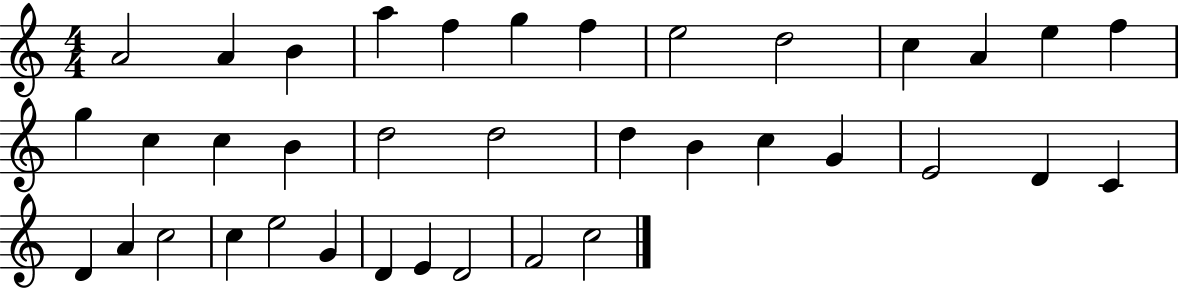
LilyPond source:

{
  \clef treble
  \numericTimeSignature
  \time 4/4
  \key c \major
  a'2 a'4 b'4 | a''4 f''4 g''4 f''4 | e''2 d''2 | c''4 a'4 e''4 f''4 | \break g''4 c''4 c''4 b'4 | d''2 d''2 | d''4 b'4 c''4 g'4 | e'2 d'4 c'4 | \break d'4 a'4 c''2 | c''4 e''2 g'4 | d'4 e'4 d'2 | f'2 c''2 | \break \bar "|."
}